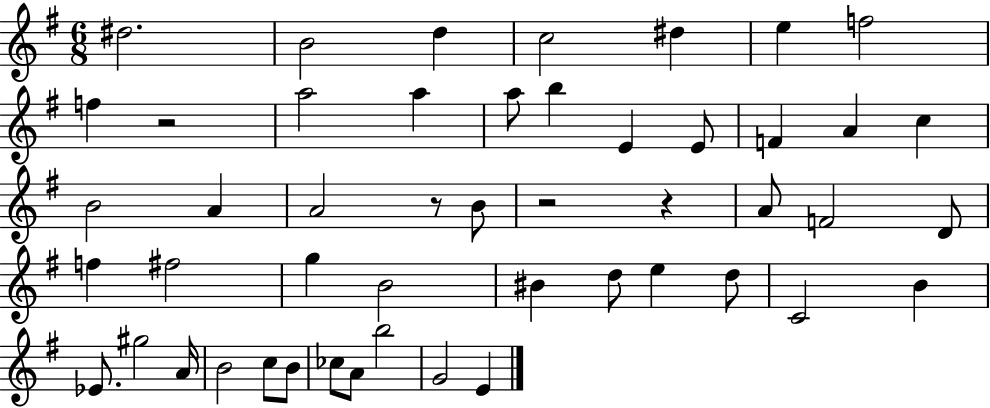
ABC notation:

X:1
T:
M:6/8
L:1/8
K:G
^d6 | B4 d2 | c4 ^d2 | e2 =f4 |
=f2 z4 | a4 a2 | a b2 E2 E | =F2 A2 c2 |
B4 A2 | A4 z B | z4 z2 | A =F4 D |
=f2 ^f4 | g2 B4 | ^B2 d e2 d | C4 B2 |
_E3/2 ^g4 A/2 | B4 c B | _c A b4 | G4 E2 |]